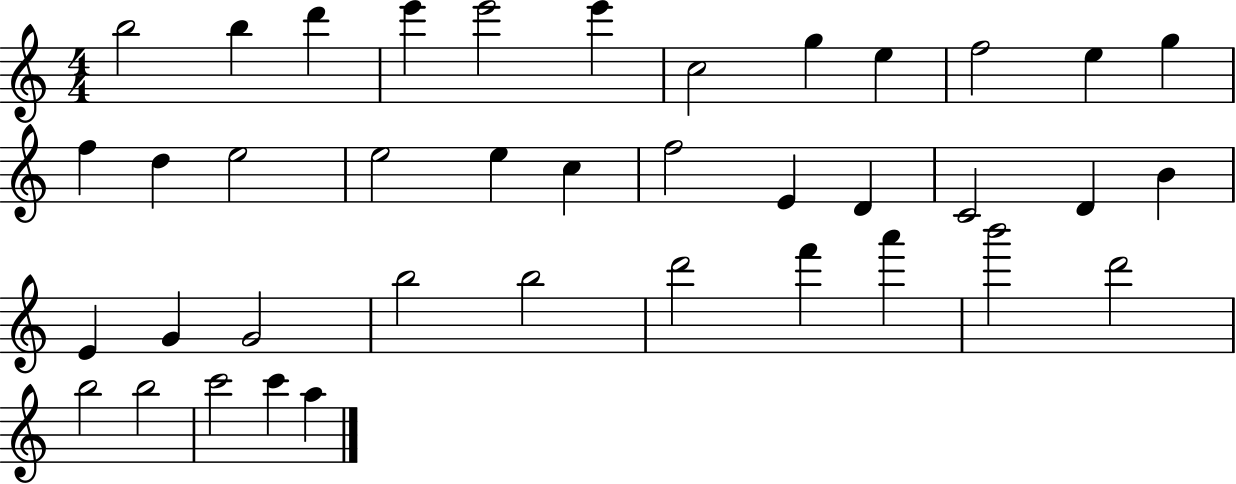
X:1
T:
M:4/4
L:1/8
K:C
b4 b2 d'2 | e'2 e'4 e'2 | c4 g2 e2 | f4 e2 g2 |
f2 d2 e4 | e4 e2 c2 | f4 E2 D2 | C4 D2 B2 |
E2 G2 G4 | b4 b4 | d'4 f'2 a'2 | b'4 d'4 |
b4 b4 | c'4 c'2 a2 |]